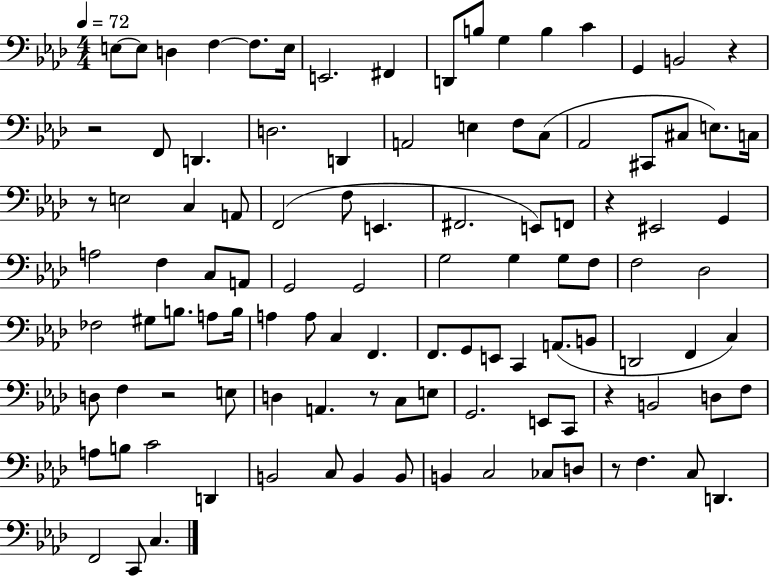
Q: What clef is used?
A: bass